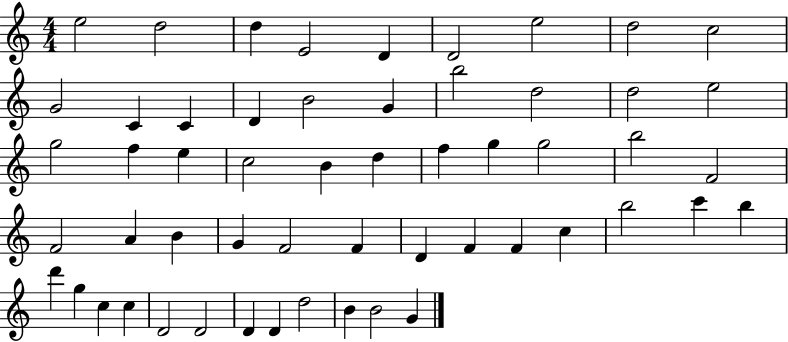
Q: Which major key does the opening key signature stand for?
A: C major